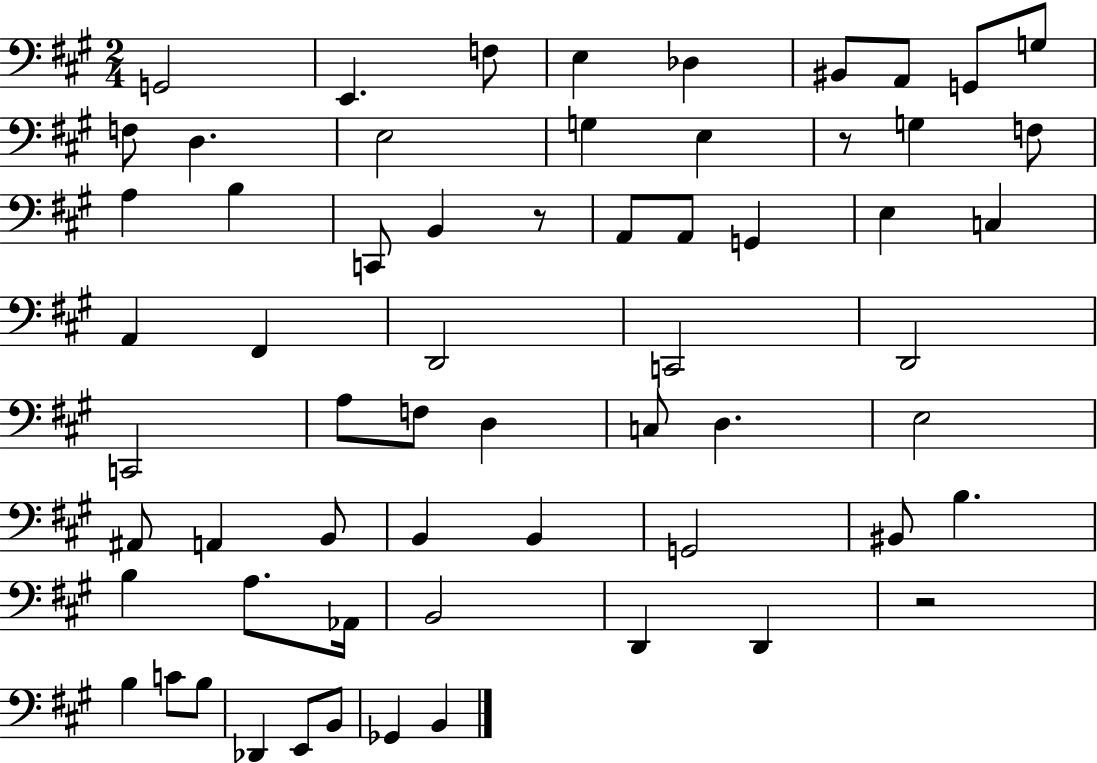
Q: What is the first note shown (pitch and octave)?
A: G2